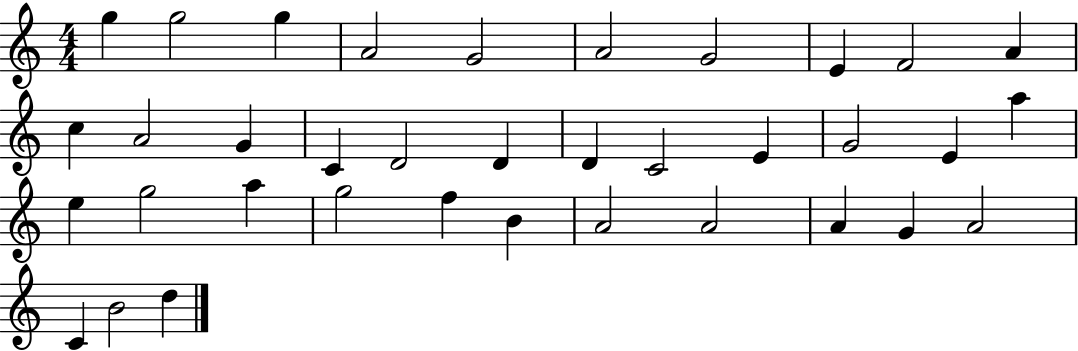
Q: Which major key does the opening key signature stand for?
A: C major